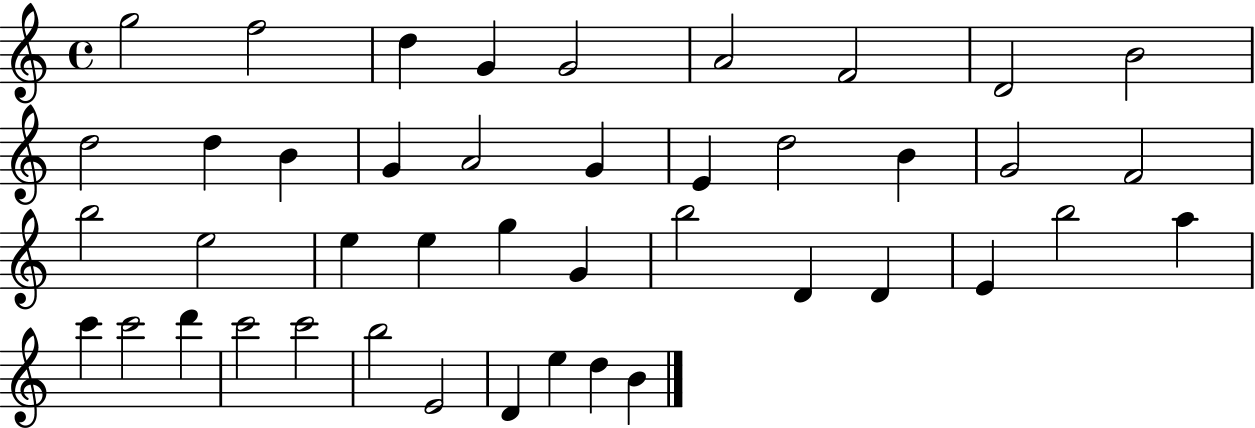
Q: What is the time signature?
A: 4/4